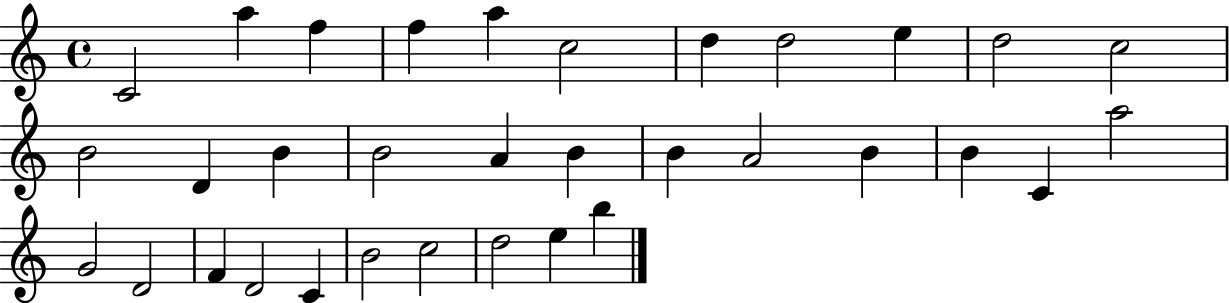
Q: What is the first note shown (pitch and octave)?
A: C4